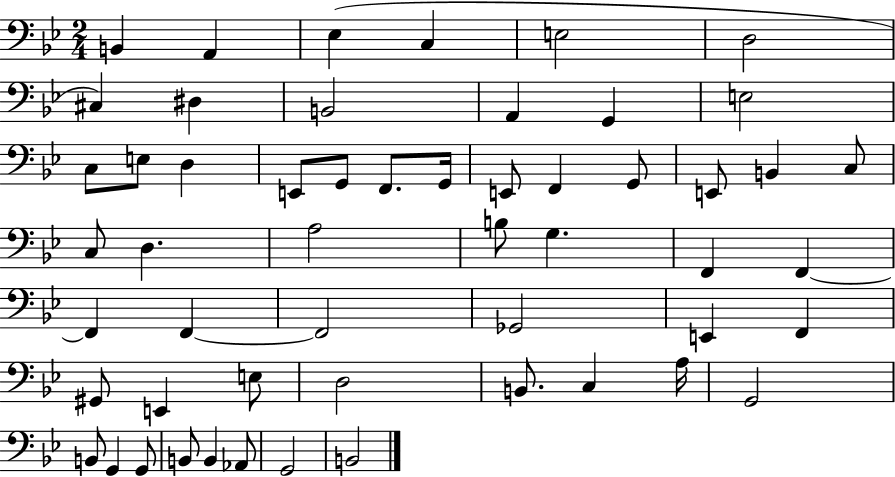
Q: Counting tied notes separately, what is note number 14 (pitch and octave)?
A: E3